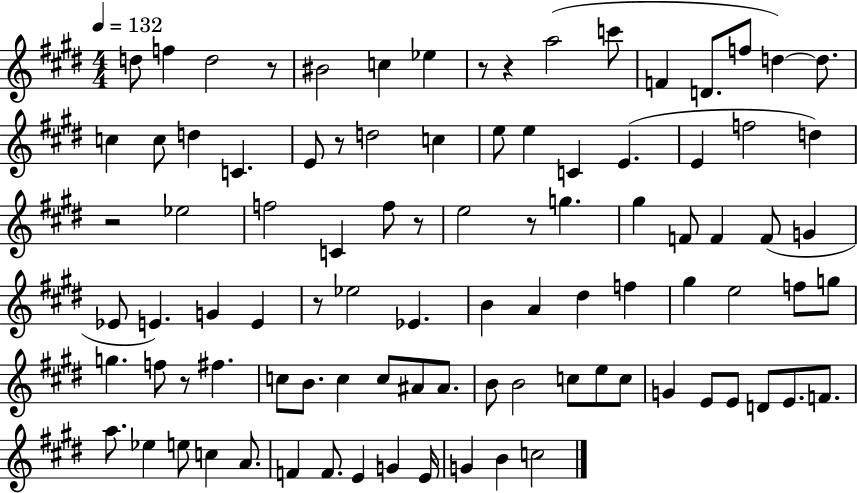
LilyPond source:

{
  \clef treble
  \numericTimeSignature
  \time 4/4
  \key e \major
  \tempo 4 = 132
  d''8 f''4 d''2 r8 | bis'2 c''4 ees''4 | r8 r4 a''2( c'''8 | f'4 d'8. f''8 d''4~) d''8. | \break c''4 c''8 d''4 c'4. | e'8 r8 d''2 c''4 | e''8 e''4 c'4 e'4.( | e'4 f''2 d''4) | \break r2 ees''2 | f''2 c'4 f''8 r8 | e''2 r8 g''4. | gis''4 f'8 f'4 f'8( g'4 | \break ees'8 e'4.) g'4 e'4 | r8 ees''2 ees'4. | b'4 a'4 dis''4 f''4 | gis''4 e''2 f''8 g''8 | \break g''4. f''8 r8 fis''4. | c''8 b'8. c''4 c''8 ais'8 ais'8. | b'8 b'2 c''8 e''8 c''8 | g'4 e'8 e'8 d'8 e'8. f'8. | \break a''8. ees''4 e''8 c''4 a'8. | f'4 f'8. e'4 g'4 e'16 | g'4 b'4 c''2 | \bar "|."
}